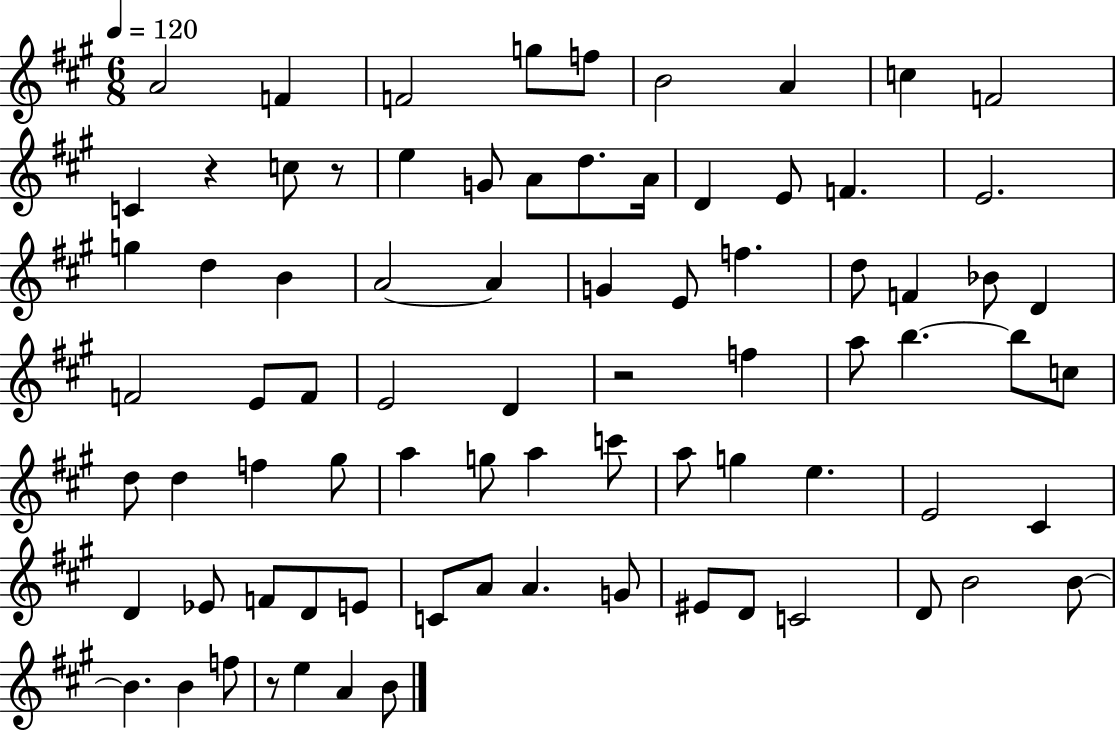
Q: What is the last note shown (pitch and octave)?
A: B4